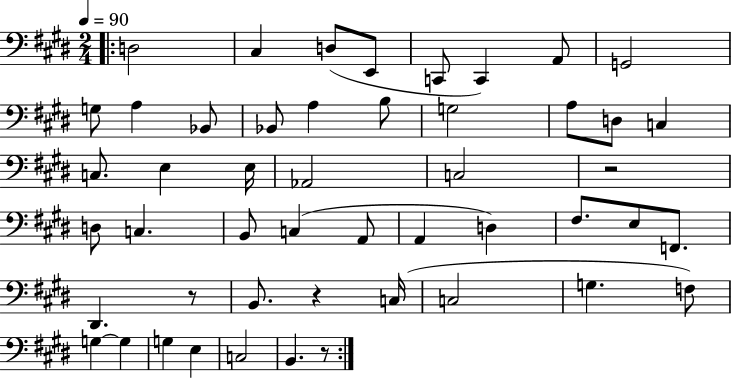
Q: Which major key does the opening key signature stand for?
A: E major